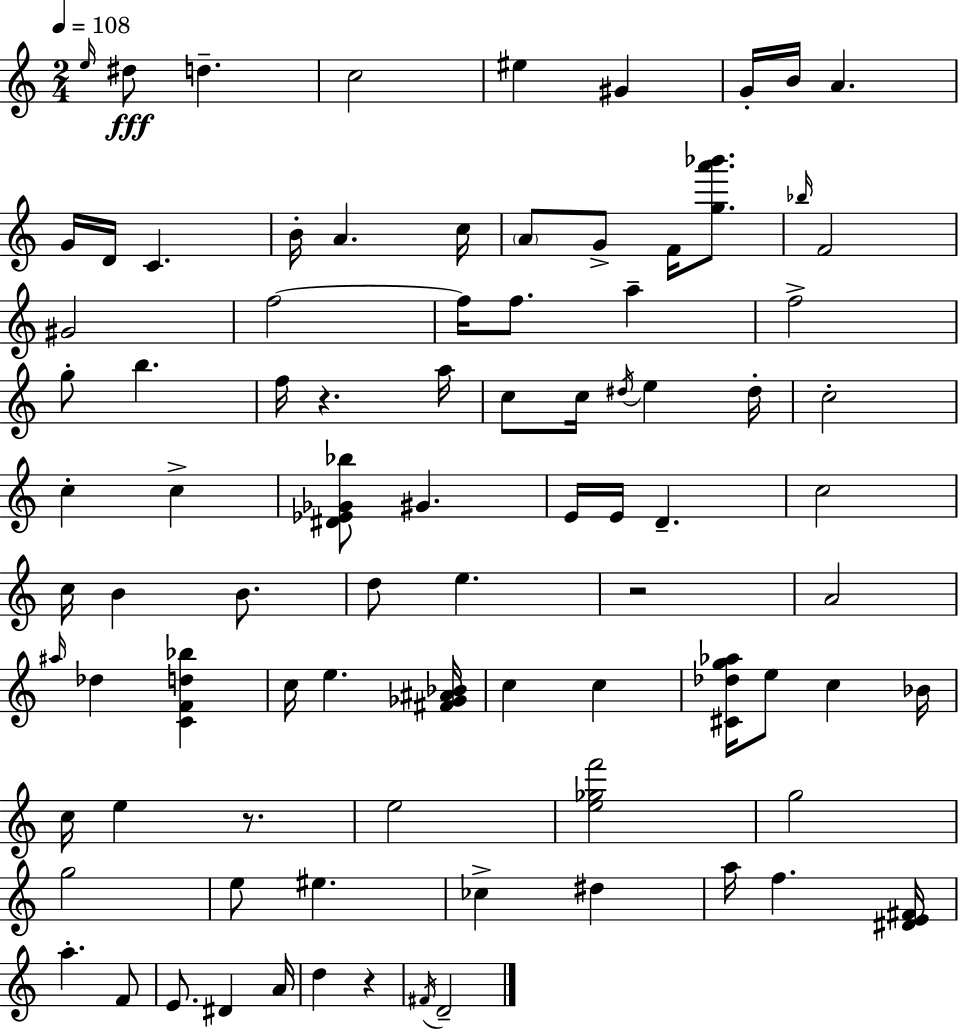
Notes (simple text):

{E5/s} D#5/e D5/q. C5/h E#5/q G#4/q G4/s B4/s A4/q. G4/s D4/s C4/q. B4/s A4/q. C5/s A4/e G4/e F4/s [G5,A6,Bb6]/e. {Bb5/s} F4/h G#4/h F5/h F5/s F5/e. A5/q F5/h G5/e B5/q. F5/s R/q. A5/s C5/e C5/s {D#5/s} E5/q D#5/s C5/h C5/q C5/q [D#4,Eb4,Gb4,Bb5]/e G#4/q. E4/s E4/s D4/q. C5/h C5/s B4/q B4/e. D5/e E5/q. R/h A4/h {A#5/s} Db5/q [C4,F4,D5,Bb5]/q C5/s E5/q. [F#4,Gb4,A#4,Bb4]/s C5/q C5/q [C#4,Db5,G5,Ab5]/s E5/e C5/q Bb4/s C5/s E5/q R/e. E5/h [E5,Gb5,F6]/h G5/h G5/h E5/e E#5/q. Cb5/q D#5/q A5/s F5/q. [D#4,E4,F#4]/s A5/q. F4/e E4/e. D#4/q A4/s D5/q R/q {F#4/s} D4/h